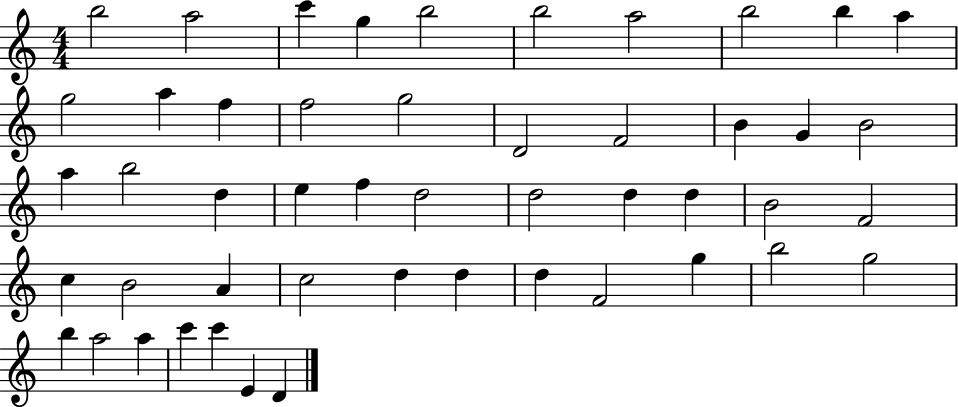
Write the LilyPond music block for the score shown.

{
  \clef treble
  \numericTimeSignature
  \time 4/4
  \key c \major
  b''2 a''2 | c'''4 g''4 b''2 | b''2 a''2 | b''2 b''4 a''4 | \break g''2 a''4 f''4 | f''2 g''2 | d'2 f'2 | b'4 g'4 b'2 | \break a''4 b''2 d''4 | e''4 f''4 d''2 | d''2 d''4 d''4 | b'2 f'2 | \break c''4 b'2 a'4 | c''2 d''4 d''4 | d''4 f'2 g''4 | b''2 g''2 | \break b''4 a''2 a''4 | c'''4 c'''4 e'4 d'4 | \bar "|."
}